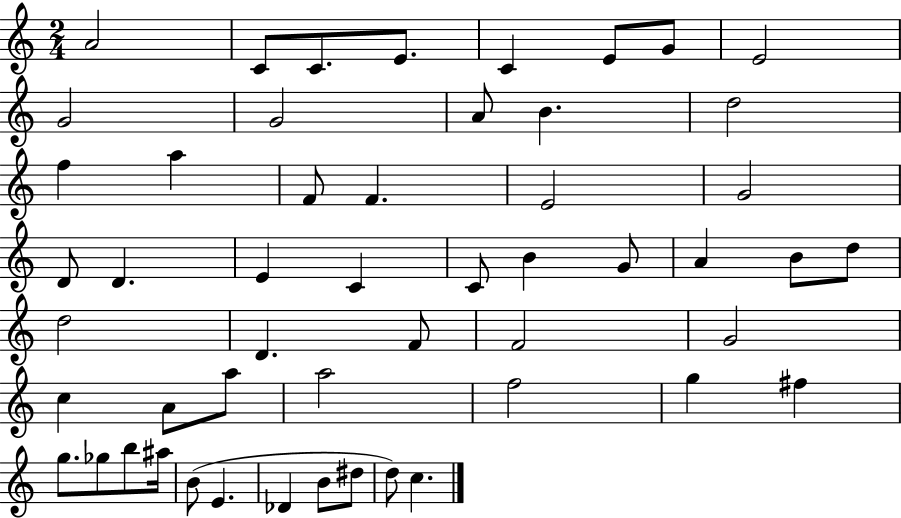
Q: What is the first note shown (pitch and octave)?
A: A4